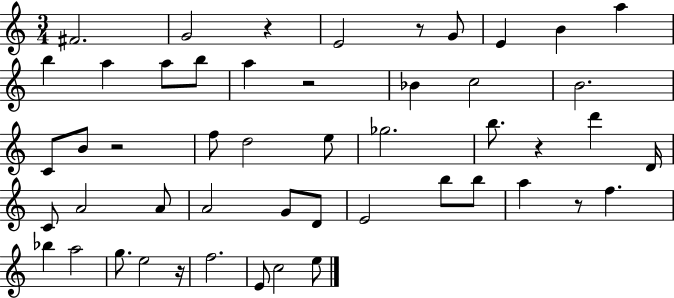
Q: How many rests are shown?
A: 7